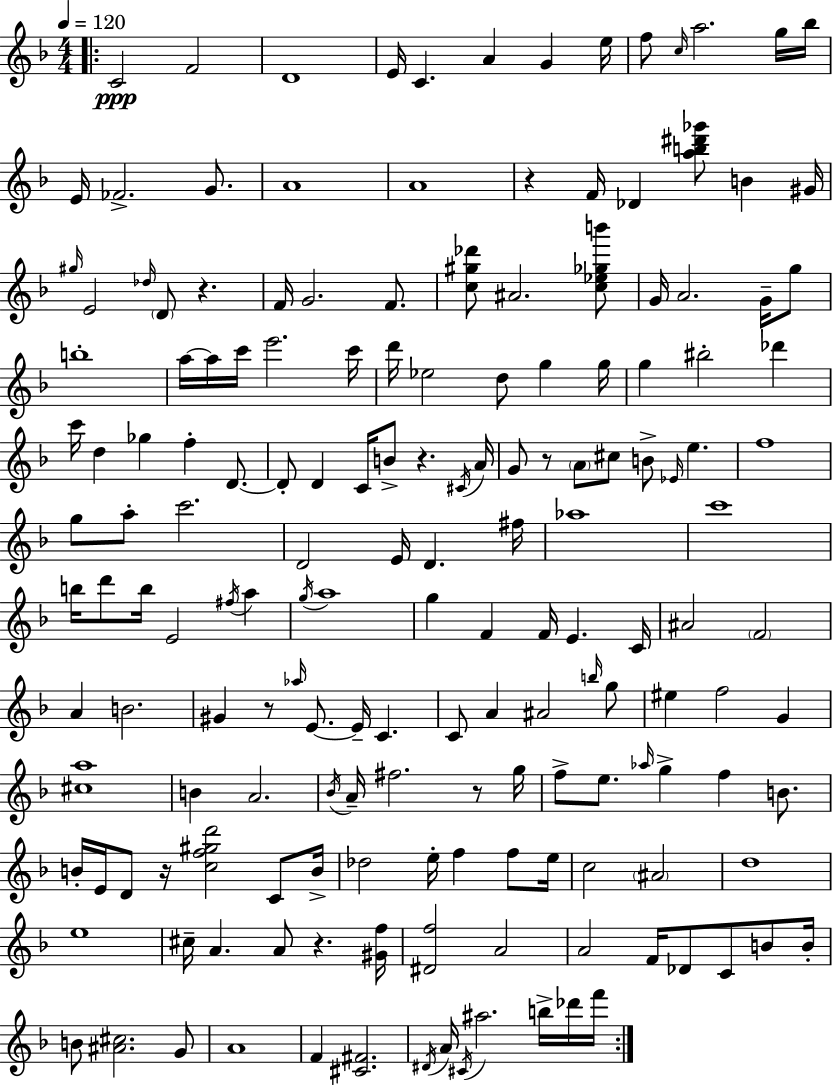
X:1
T:
M:4/4
L:1/8
Q:1/4=120
K:Dm
|: !ppp!C4 F4 | D8 | E/2 C3 A2 G2 e/2 | f {c/2} a6 g/2 b/2 |
E/2 !accent!_F6 G3/2 | A8 | A8 | z2 F/2 _D2 [a=b^d'_g'] =B2 ^G/2 |
{^g/2} E4 {_d/2} =D z3 | F/2 G6 F3/2 | [c^g_d'] ^A6 [c_e_g=b'] | G/2 A6 !tenuto!G/2 g |
.=b8 | a/2- a/2 c'/2 e'6 c'/2 | d'/2 _e4 d g2 g/2 | g2 .^b4 _d'2 |
c'/2 d2 _g2 .f2 D3/2- | .D D2 C/2 !accent!=B z3 {/^C/2} A/2 | G z A ^c !accent!=B {_E/2} =e3 | f8 |
g .a c'6 | D4 E/2 D3 ^f/2 | _a8 | c'8 |
=b/2 d' =b/2 E4 {/^f/2} a2 | {/g/2} a8 | g2 F2 F/2 E3 C/2 | ^A4 F4 |
A2 =B6 | ^G2 z {_a/2} E3/2- !tenuto!E/2 C3 | C A2 ^A4 {=b/2} g | ^e2 f4 G2 |
[^ca]8 | =B2 A6 | {/B/2} !tenuto!A/2 ^f6 z g/2 | !accent!f e3/2 {_a/2} !accent!g2 f2 =B3/2 |
.=B/2 E/2 D z/2 [cf^gd']4 C !accent!=B/2 | _d4 .e/2 f2 f e/2 | c4 ^A4 | d8 |
e8 | !tenuto!^c/2 A3 A z3 [^Gf]/2 | [^Df]4 A4 | A4 F/2 _D C =B .=B/2 |
=B [^A^c]6 G | A8 | F2 [^C^F]6 | {/^D/2} A/2 {/^C/2} ^a6 !accent!=b/2 _d'/2 f'/2 :|